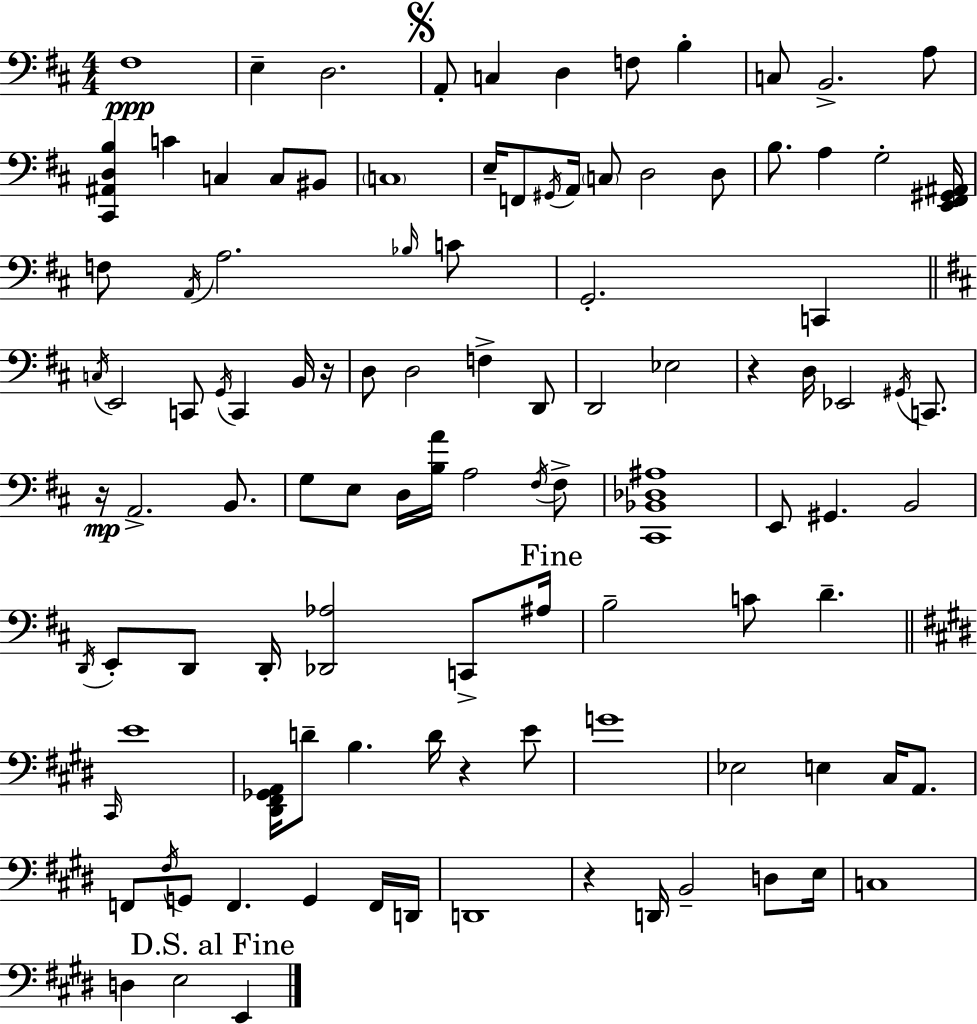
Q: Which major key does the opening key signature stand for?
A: D major